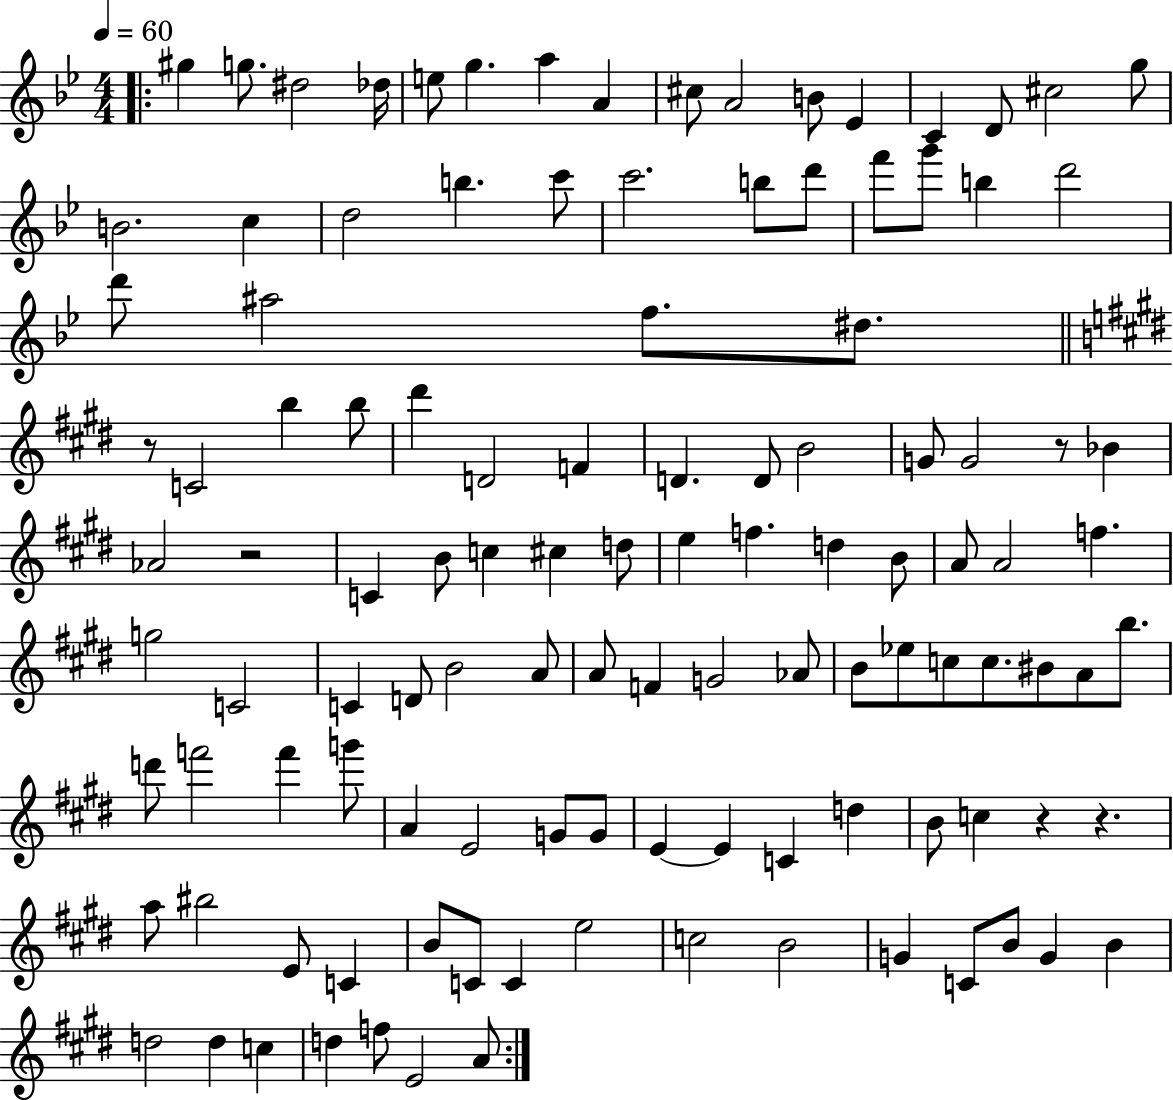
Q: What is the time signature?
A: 4/4